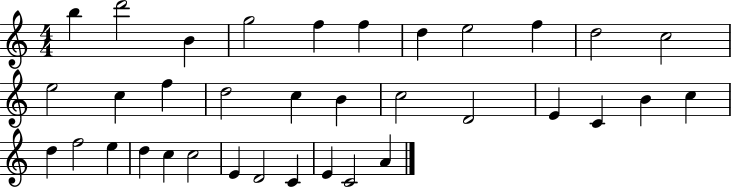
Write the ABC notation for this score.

X:1
T:
M:4/4
L:1/8
K:C
b2 d'4 B2 | g4 f2 f2 | d2 e4 f2 | d4 c4 |
e4 c2 f2 | d4 c2 B2 | c4 D4 | E2 C2 B2 c2 |
d2 f4 e2 | d2 c2 c4 | E2 D4 C2 | E2 C4 A2 |]